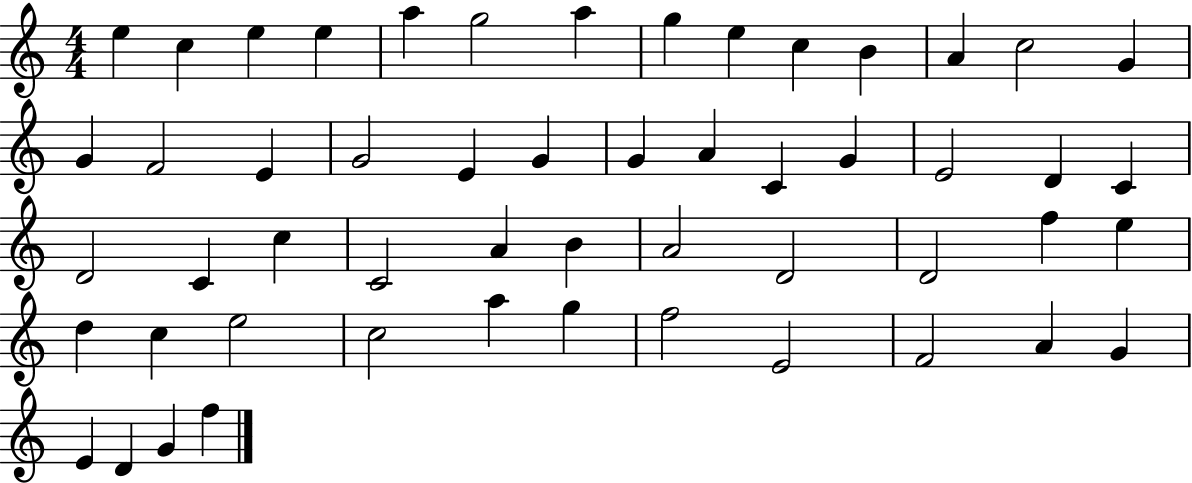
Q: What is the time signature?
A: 4/4